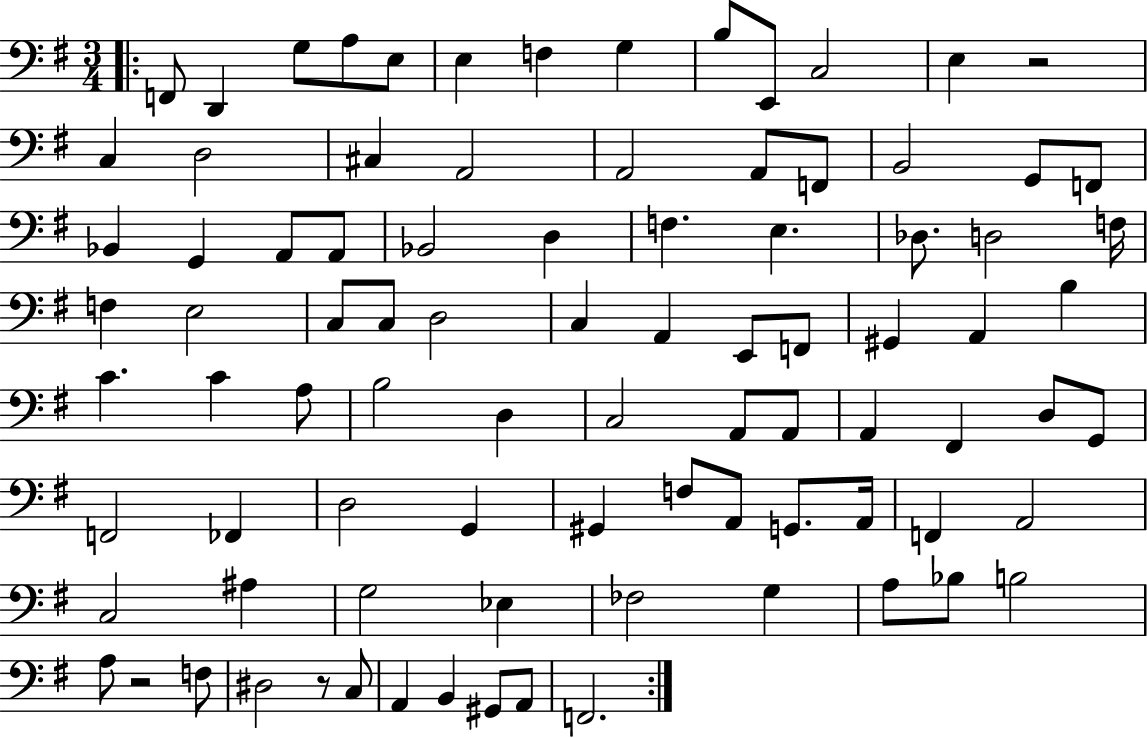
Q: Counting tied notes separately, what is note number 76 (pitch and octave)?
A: Bb3